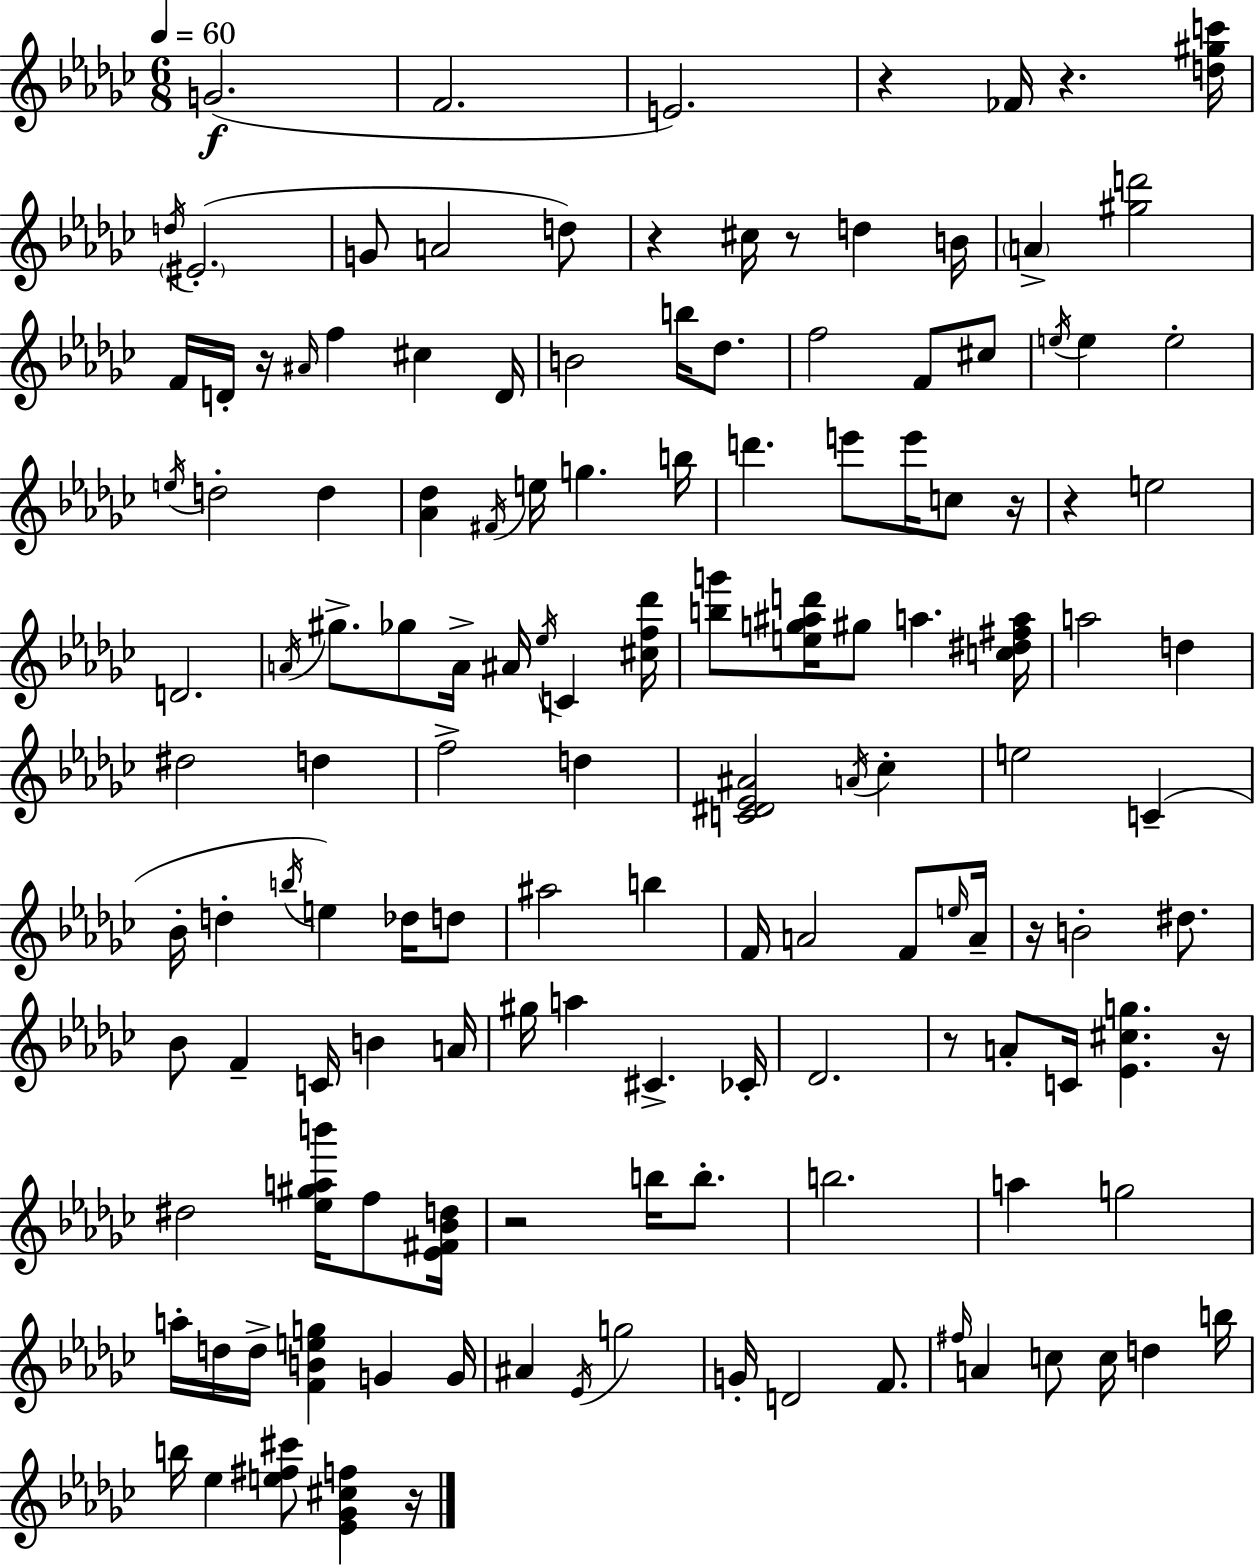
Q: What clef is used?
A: treble